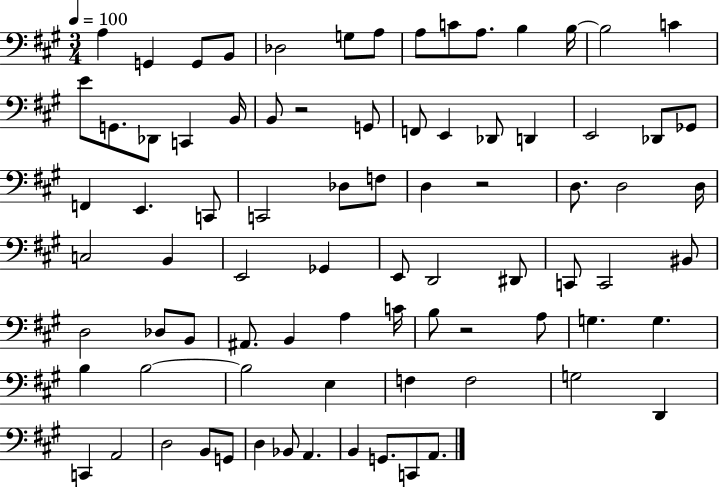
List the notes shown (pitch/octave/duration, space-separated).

A3/q G2/q G2/e B2/e Db3/h G3/e A3/e A3/e C4/e A3/e. B3/q B3/s B3/h C4/q E4/e G2/e. Db2/e C2/q B2/s B2/e R/h G2/e F2/e E2/q Db2/e D2/q E2/h Db2/e Gb2/e F2/q E2/q. C2/e C2/h Db3/e F3/e D3/q R/h D3/e. D3/h D3/s C3/h B2/q E2/h Gb2/q E2/e D2/h D#2/e C2/e C2/h B#2/e D3/h Db3/e B2/e A#2/e. B2/q A3/q C4/s B3/e R/h A3/e G3/q. G3/q. B3/q B3/h B3/h E3/q F3/q F3/h G3/h D2/q C2/q A2/h D3/h B2/e G2/e D3/q Bb2/e A2/q. B2/q G2/e. C2/e A2/e.